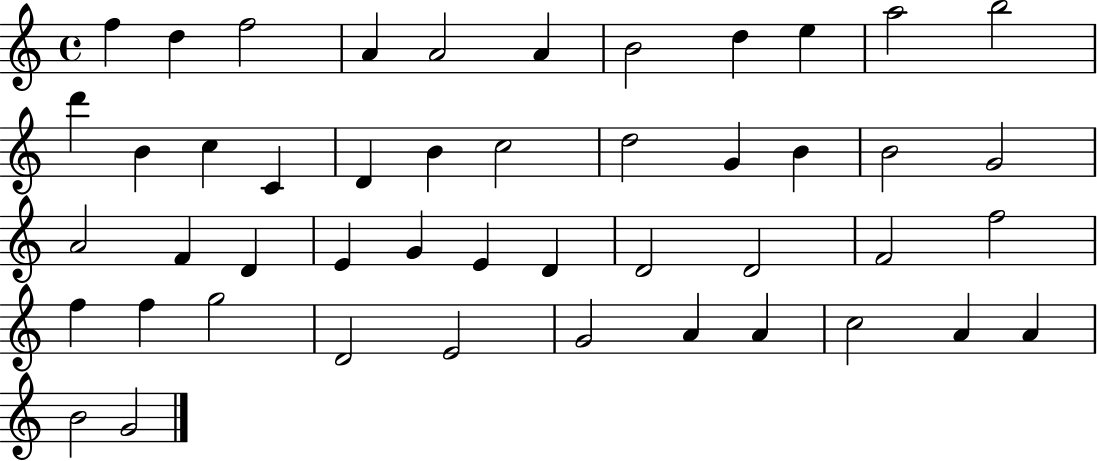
X:1
T:
M:C
L:1/8
K:C
f2 d2 f4 | A2 A4 A2 | B4 d2 e2 | a4 b4 |
d'2 B2 c2 C2 | D2 B2 c4 | d4 G2 B2 | B4 G4 |
A4 F2 D2 | E2 G2 E2 D2 | D4 D4 | F4 f4 |
f2 f2 g4 | D4 E4 | G4 A2 A2 | c4 A2 A2 |
B4 G4 |]